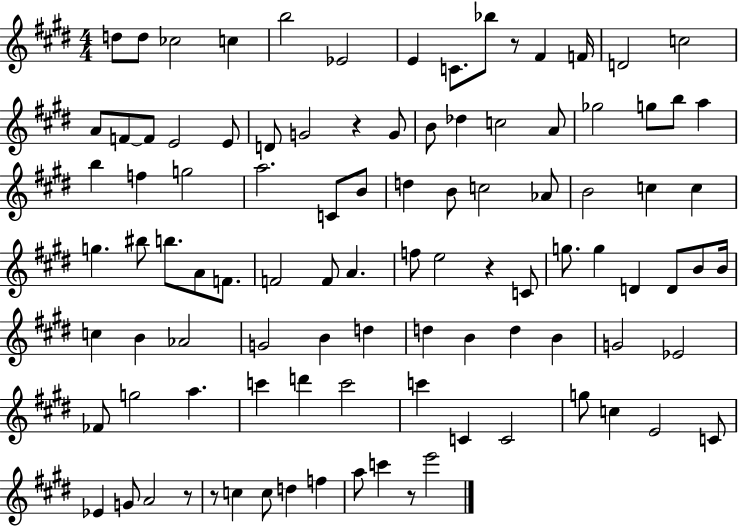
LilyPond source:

{
  \clef treble
  \numericTimeSignature
  \time 4/4
  \key e \major
  d''8 d''8 ces''2 c''4 | b''2 ees'2 | e'4 c'8. bes''8 r8 fis'4 f'16 | d'2 c''2 | \break a'8 f'8~ f'8 e'2 e'8 | d'8 g'2 r4 g'8 | b'8 des''4 c''2 a'8 | ges''2 g''8 b''8 a''4 | \break b''4 f''4 g''2 | a''2. c'8 b'8 | d''4 b'8 c''2 aes'8 | b'2 c''4 c''4 | \break g''4. bis''8 b''8. a'8 f'8. | f'2 f'8 a'4. | f''8 e''2 r4 c'8 | g''8. g''4 d'4 d'8 b'8 b'16 | \break c''4 b'4 aes'2 | g'2 b'4 d''4 | d''4 b'4 d''4 b'4 | g'2 ees'2 | \break fes'8 g''2 a''4. | c'''4 d'''4 c'''2 | c'''4 c'4 c'2 | g''8 c''4 e'2 c'8 | \break ees'4 g'8 a'2 r8 | r8 c''4 c''8 d''4 f''4 | a''8 c'''4 r8 e'''2 | \bar "|."
}